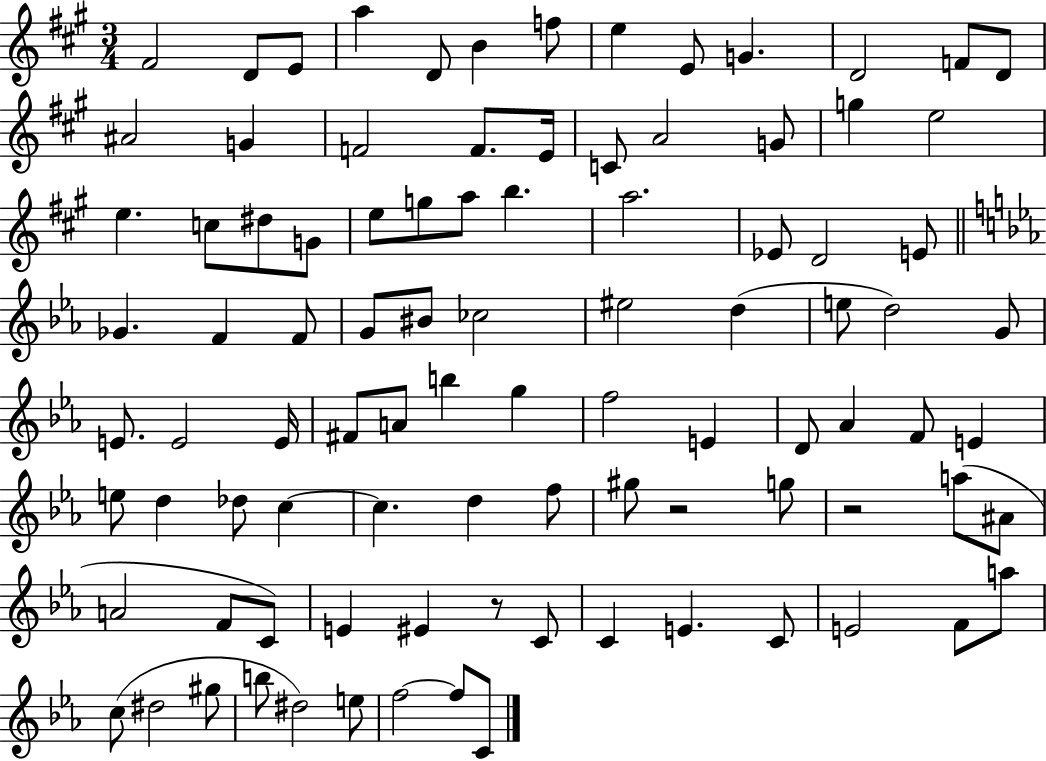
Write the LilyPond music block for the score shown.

{
  \clef treble
  \numericTimeSignature
  \time 3/4
  \key a \major
  fis'2 d'8 e'8 | a''4 d'8 b'4 f''8 | e''4 e'8 g'4. | d'2 f'8 d'8 | \break ais'2 g'4 | f'2 f'8. e'16 | c'8 a'2 g'8 | g''4 e''2 | \break e''4. c''8 dis''8 g'8 | e''8 g''8 a''8 b''4. | a''2. | ees'8 d'2 e'8 | \break \bar "||" \break \key ees \major ges'4. f'4 f'8 | g'8 bis'8 ces''2 | eis''2 d''4( | e''8 d''2) g'8 | \break e'8. e'2 e'16 | fis'8 a'8 b''4 g''4 | f''2 e'4 | d'8 aes'4 f'8 e'4 | \break e''8 d''4 des''8 c''4~ | c''4. d''4 f''8 | gis''8 r2 g''8 | r2 a''8( ais'8 | \break a'2 f'8 c'8) | e'4 eis'4 r8 c'8 | c'4 e'4. c'8 | e'2 f'8 a''8 | \break c''8( dis''2 gis''8 | b''8 dis''2) e''8 | f''2~ f''8 c'8 | \bar "|."
}